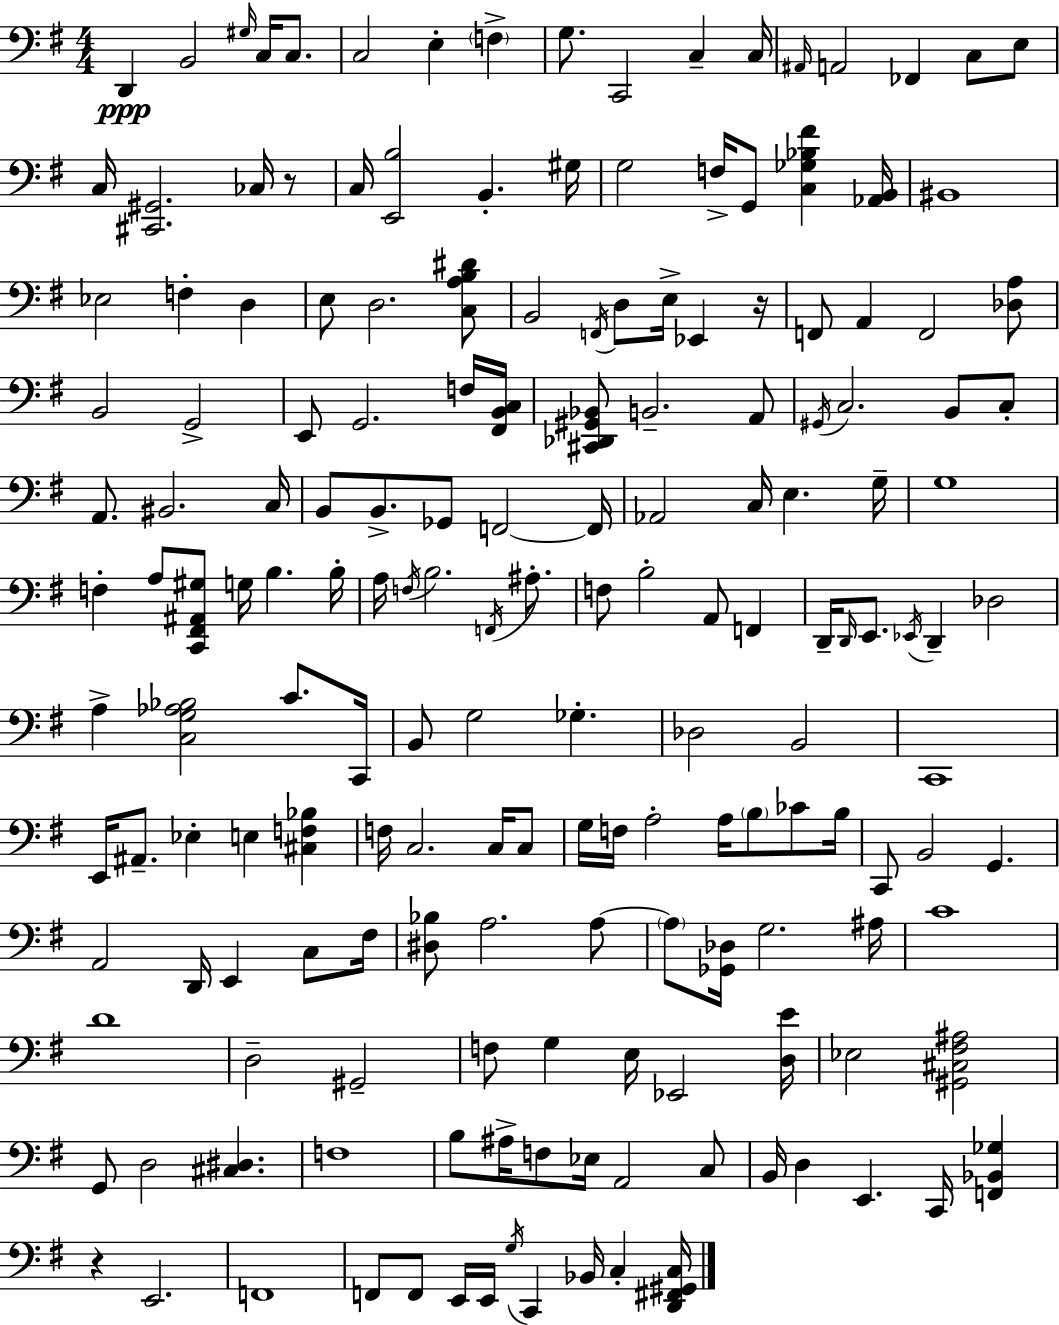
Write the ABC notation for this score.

X:1
T:
M:4/4
L:1/8
K:G clef=bass
!ppp!D,,2 B,,4 {^G,/2} C,/2 C,3/2 | C,4 .E,2 !accent!=F,2 | G,3/2 C,,4 !tenuto!C,2 C,/2 | {^A,,/2} =A,,4 _F,,2 C, E, |
C,/2 [^C,,^G,,]6 _C,/2 z | C,/2 [E,,B,]4 .B,,3 ^G,/2 | G,4 !accent!=F,/2 G,, [C,_G,_B,^F]2 [_A,,=B,,]/2 | ^B,,8 |
_E,4 .=F,2 D,2 | E, D,6 [C,A,B,^D] | B,,4 {/=F,,/2} D, !accent!E,/2 _E,,2 z/2 | =F,, A,,2 =F,,4 [_D,A,] |
B,,4 !accent!G,,4 | E,, G,,6 =F,/2 [^F,,B,,C,]/2 | [^C,,_D,,^G,,_B,,] !tenuto!=B,,6 A,, | {/^G,,/2} C,6 B,, .C, |
A,,3/2 ^B,,6 C,/2 | B,, !accent!B,,3/2 _G,, =F,,4- =F,,/2 | _A,,4 C,/2 E,3 !tenuto!G,/2 | G,8 |
.=F,2 A, [C,,^F,,^A,,^G,] =G,/2 B,3 .B,/2 | A,/2 {/=F,/2} B,6 {/=F,,/2} .^A,3/2 | =F, .B,4 A,, =F,,2 | !tenuto!D,,/2 {D,,/2} E,,3/2 {/_E,,/2} !tenuto!D,,2 _D,4 |
!accent!A,2 [C,G,_A,_B,]4 C3/2 C,,/2 | B,, G,4 ._G,3 | _D,4 B,,4 | C,,8 |
E,,/2 !tenuto!^A,,3/2 ._E,2 =E,2 [^C,=F,_B,]2 | =F,/2 C,6 C,/2 C, | G,/2 =F,/2 .A,4 A,/2 B, _C B,/2 | C,, B,,4 G,,3 |
A,,4 D,,/2 E,,2 C, F,/2 | [^D,_B,] A,6 A,- | A, [_G,,_D,]/2 =G,6 ^A,/2 | C8 |
D8 | !tenuto!D,4 !tenuto!^G,,4 | =F, G,2 E,/2 _E,,4 [D,=E]/2 | _E,4 [^G,,^C,F,^A,]4 |
G,, D,4 [^C,^D,]3 | =F,8 | B, !accent!^A,/2 =F, _E,/2 =A,,4 C, | B,,/2 D,2 E,,3 C,,/2 [=F,,_B,,_G,]2 |
z2 E,,6 | =F,,8 | =F,, =F,, E,,/2 E,,/2 {/G,/2} C,,2 _B,,/2 .C,2 [D,,^F,,^G,,C,]/2 |]